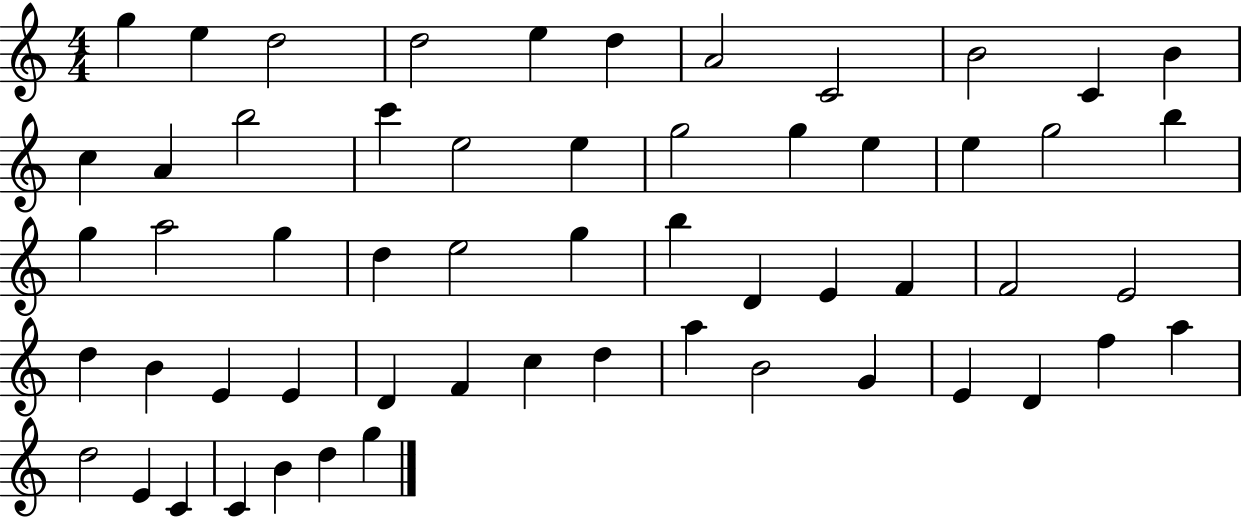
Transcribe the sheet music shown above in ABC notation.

X:1
T:
M:4/4
L:1/8
K:C
g2 e2 d4 | d4 e2 d2 | A4 C4 | B4 C2 B2 |
c2 A2 b4 | c'2 e4 e2 | g4 g2 e2 | e2 g4 b2 |
g2 a4 g2 | d2 e4 g2 | b2 D2 E2 F2 | F4 E4 |
d2 B2 E2 E2 | D2 F2 c2 d2 | a2 B4 G2 | E2 D2 f2 a2 |
d4 E2 C2 | C2 B2 d2 g2 |]